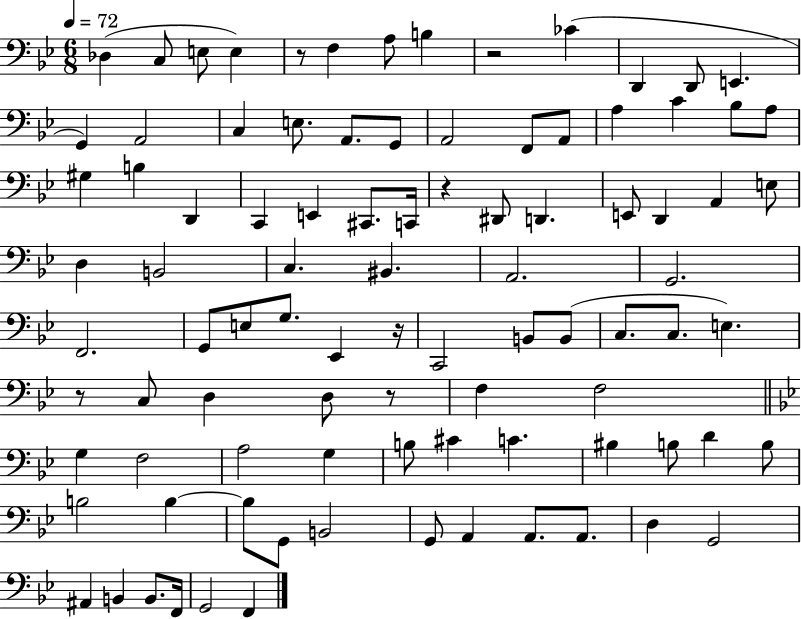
X:1
T:
M:6/8
L:1/8
Q:1/4=72
K:Bb clef=bass
(_D,2 C, =E, =E,2) | z F,2 A, =B,2 | z4 (_C2 | D,,2 D,, =E,,3 |
G,,2) A,,4 | C,2 =E,3/2 A,,3/2 G,, | A,,4 F,, A,, | A,2 C2 B, A, |
^G,2 =B,2 D,,2 | C,,2 =E,,2 ^C,,3/2 =C,,/2 | z2 ^D,, =D,,3 | =E,, D,,2 A,,2 =E, |
D,2 =B,,4 | C,3 ^B,,3 | A,,6 | G,,6 |
F,,6 | G,, =E, G,3/2 _E,,2 z/2 | C,,4 =B,, (=B,, | C,3/2 C,3/2 =E,3) |
z C, D,2 D, z | F,2 F,4 ||
K:Bb clef=bass
G,2 F,4 | A,4 G,2 | =B, ^C2 =C3 | ^B,2 =B, D2 =B, |
=B,4 =B,2- | =B, G,, =B,,4 | G,, A,,2 A,,3/2 A,,3/2 | D,2 G,,4 |
^A,,2 =B,,2 =B,,3/2 F,,/2 | G,,4 F,,2 |]